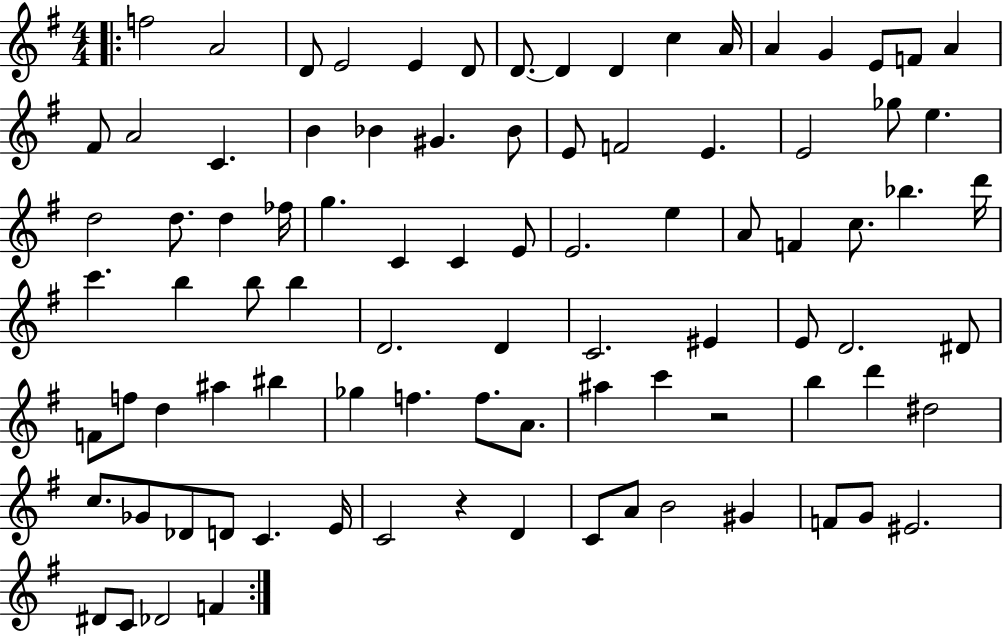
X:1
T:
M:4/4
L:1/8
K:G
|: =f4 A4 | D E4 E2 D | D3/2- D2 D2 c2 A/2 | A2 G2 E =F A2 |
F A4 C3 | B2 _B2 ^G3 _B | E =F4 E3 | E4 _g e3 |
d4 d3/2 d2 _f/2 | g3 C2 C2 E | E6 e2 | A =F2 c3/2 _b3 d'/2 |
c'3 b2 b b2 | D6 D2 | C6 ^E2 | E D6 ^D |
=F =f d2 ^a2 ^b2 | _g2 =f3 =f3/2 A3/2 | ^a2 c'2 z4 | b2 d'2 ^d4 |
c3/2 _G _D =D C3 E/2 | C4 z2 D2 | C A B4 ^G2 | =F G ^E6 |
^D C _D4 =F2 :|